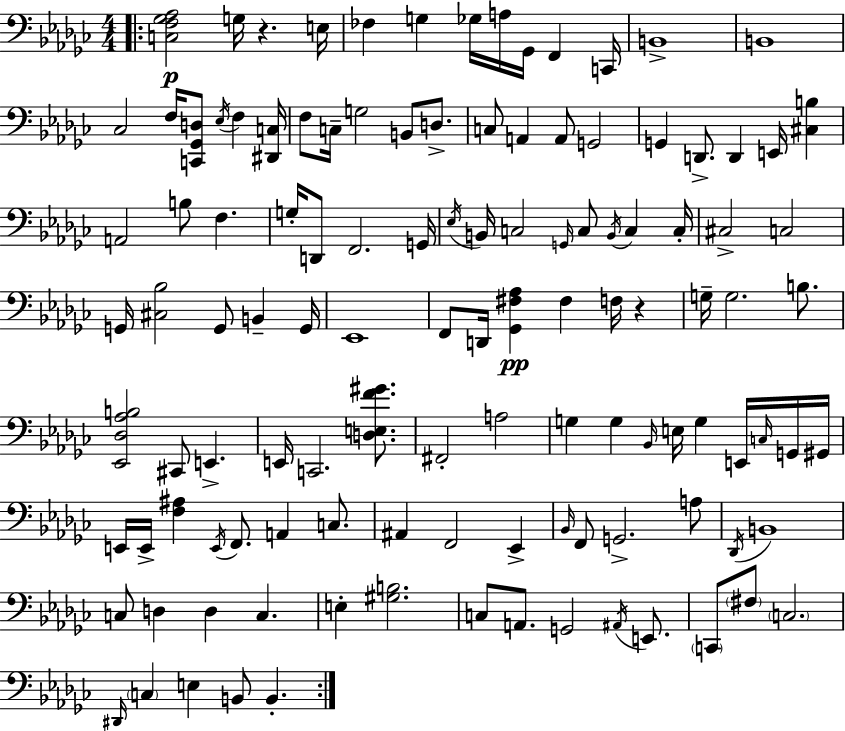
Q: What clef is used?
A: bass